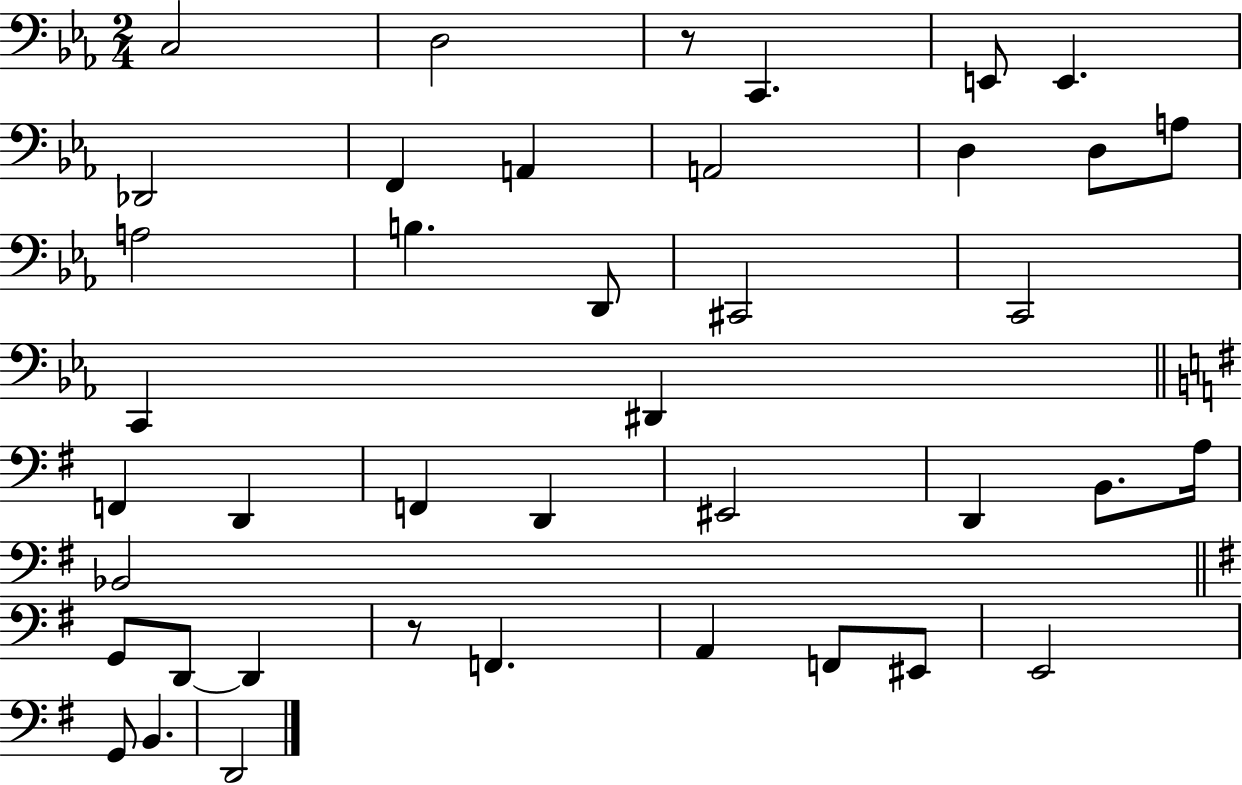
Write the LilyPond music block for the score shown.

{
  \clef bass
  \numericTimeSignature
  \time 2/4
  \key ees \major
  c2 | d2 | r8 c,4. | e,8 e,4. | \break des,2 | f,4 a,4 | a,2 | d4 d8 a8 | \break a2 | b4. d,8 | cis,2 | c,2 | \break c,4 dis,4 | \bar "||" \break \key g \major f,4 d,4 | f,4 d,4 | eis,2 | d,4 b,8. a16 | \break bes,2 | \bar "||" \break \key e \minor g,8 d,8~ d,4 | r8 f,4. | a,4 f,8 eis,8 | e,2 | \break g,8 b,4. | d,2 | \bar "|."
}